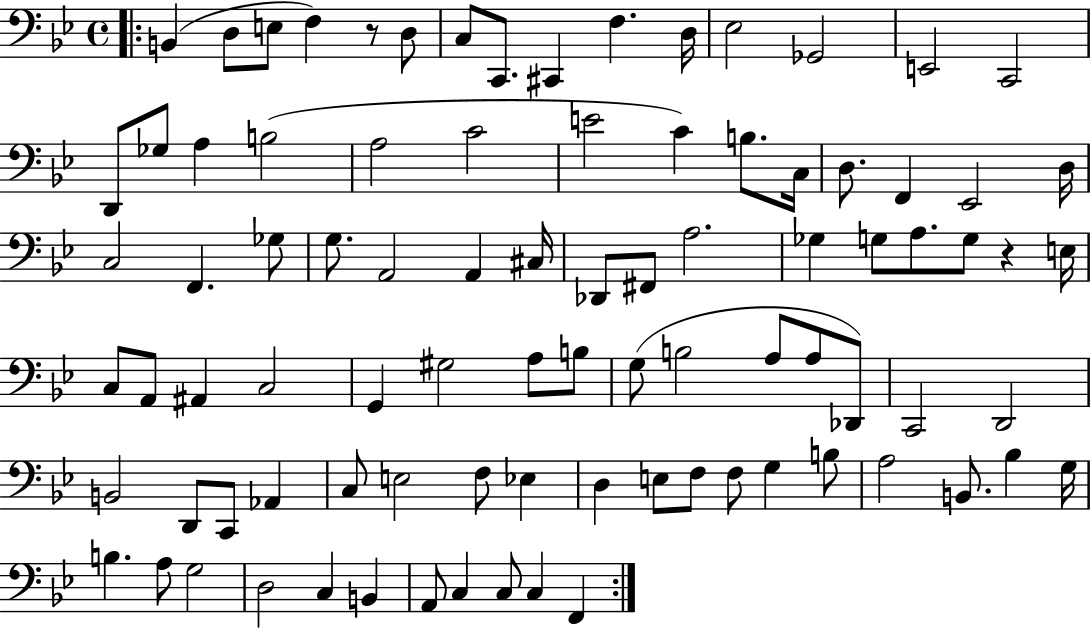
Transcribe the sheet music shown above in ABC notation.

X:1
T:
M:C
L:1/8
K:Bb clef=bass
|: (=B,,2 D, =E, F,2) z D, | C, C,,3/2 ^C,,2 F,3 D,/2 | E,4 _G,,4 | =E,,4 C,,4 |
D,, _G, A,2 (=B,4 | A,4 C4 | =E4 C2) =B,3/2 C,/2 | D,3/2 F,,2 E,,4 D,/2 |
C,4 F,,3 _G, | G,3/2 A,,4 A,,2 ^C,/2 | _D,, ^F,, A,6 | _G,2 =G, A,3/2 =G, z2 =E,/2 |
C, A,, ^A,,2 C,4 | G,,2 ^G,4 A, =B, | (G, =B,4 A, A, _D,,) | C,,4 D,,4 |
=B,,4 D,, C,, _A,,2 | C, =E,4 F, _E,2 | D,2 =E, F, F, G,2 =B, | A,4 =B,,3/2 _B,2 G,/2 |
=B,3 A, G,4 | D,4 C,2 =B,,2 | A,, C,2 C, C,2 F,,2 :|